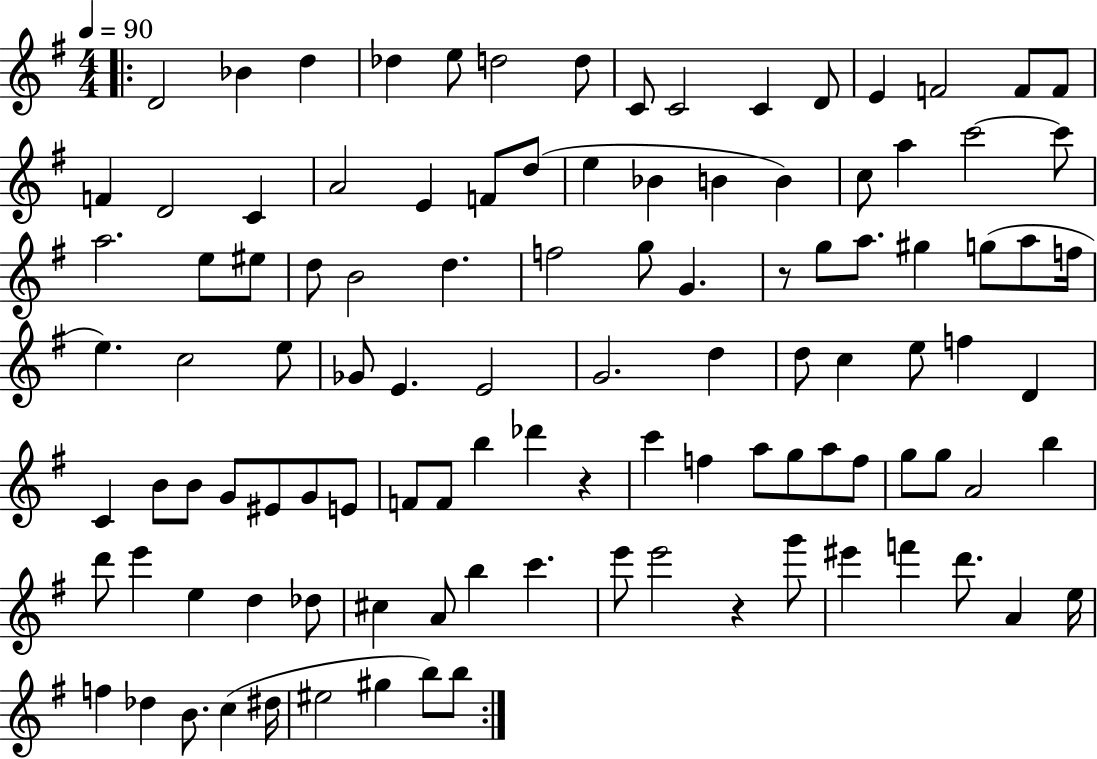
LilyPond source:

{
  \clef treble
  \numericTimeSignature
  \time 4/4
  \key g \major
  \tempo 4 = 90
  \repeat volta 2 { \bar ".|:" d'2 bes'4 d''4 | des''4 e''8 d''2 d''8 | c'8 c'2 c'4 d'8 | e'4 f'2 f'8 f'8 | \break f'4 d'2 c'4 | a'2 e'4 f'8 d''8( | e''4 bes'4 b'4 b'4) | c''8 a''4 c'''2~ c'''8 | \break a''2. e''8 eis''8 | d''8 b'2 d''4. | f''2 g''8 g'4. | r8 g''8 a''8. gis''4 g''8( a''8 f''16 | \break e''4.) c''2 e''8 | ges'8 e'4. e'2 | g'2. d''4 | d''8 c''4 e''8 f''4 d'4 | \break c'4 b'8 b'8 g'8 eis'8 g'8 e'8 | f'8 f'8 b''4 des'''4 r4 | c'''4 f''4 a''8 g''8 a''8 f''8 | g''8 g''8 a'2 b''4 | \break d'''8 e'''4 e''4 d''4 des''8 | cis''4 a'8 b''4 c'''4. | e'''8 e'''2 r4 g'''8 | eis'''4 f'''4 d'''8. a'4 e''16 | \break f''4 des''4 b'8. c''4( dis''16 | eis''2 gis''4 b''8) b''8 | }
}